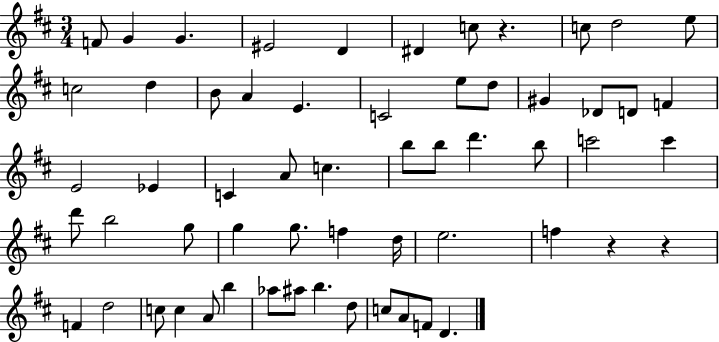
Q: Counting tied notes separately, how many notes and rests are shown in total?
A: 59